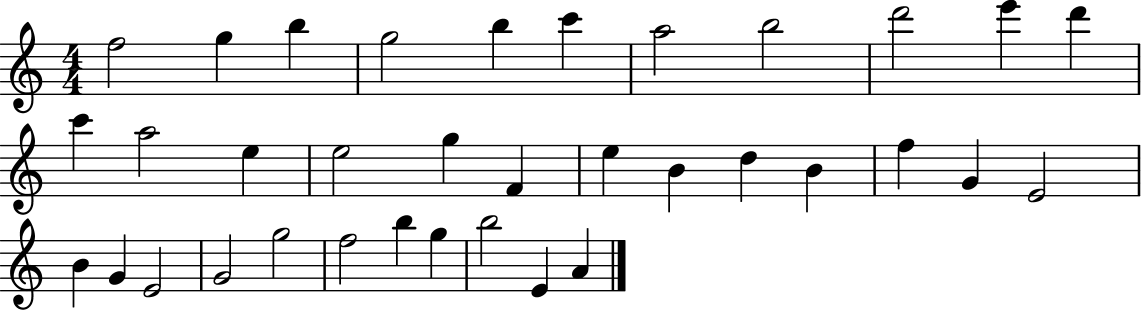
{
  \clef treble
  \numericTimeSignature
  \time 4/4
  \key c \major
  f''2 g''4 b''4 | g''2 b''4 c'''4 | a''2 b''2 | d'''2 e'''4 d'''4 | \break c'''4 a''2 e''4 | e''2 g''4 f'4 | e''4 b'4 d''4 b'4 | f''4 g'4 e'2 | \break b'4 g'4 e'2 | g'2 g''2 | f''2 b''4 g''4 | b''2 e'4 a'4 | \break \bar "|."
}